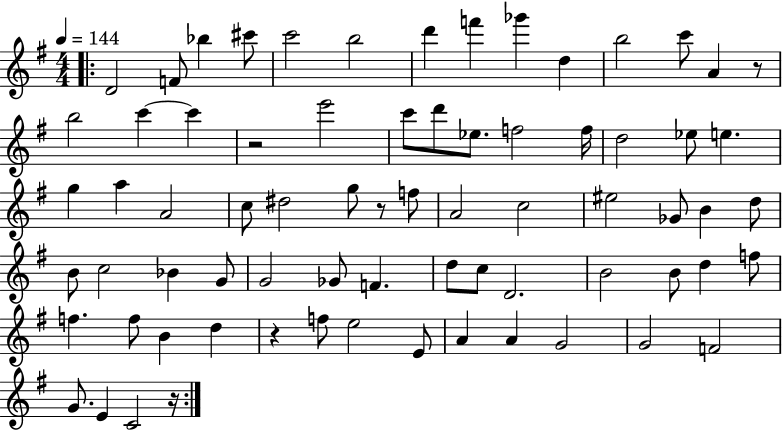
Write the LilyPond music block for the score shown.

{
  \clef treble
  \numericTimeSignature
  \time 4/4
  \key g \major
  \tempo 4 = 144
  \repeat volta 2 { \bar ".|:" d'2 f'8 bes''4 cis'''8 | c'''2 b''2 | d'''4 f'''4 ges'''4 d''4 | b''2 c'''8 a'4 r8 | \break b''2 c'''4~ c'''4 | r2 e'''2 | c'''8 d'''8 ees''8. f''2 f''16 | d''2 ees''8 e''4. | \break g''4 a''4 a'2 | c''8 dis''2 g''8 r8 f''8 | a'2 c''2 | eis''2 ges'8 b'4 d''8 | \break b'8 c''2 bes'4 g'8 | g'2 ges'8 f'4. | d''8 c''8 d'2. | b'2 b'8 d''4 f''8 | \break f''4. f''8 b'4 d''4 | r4 f''8 e''2 e'8 | a'4 a'4 g'2 | g'2 f'2 | \break g'8. e'4 c'2 r16 | }
}